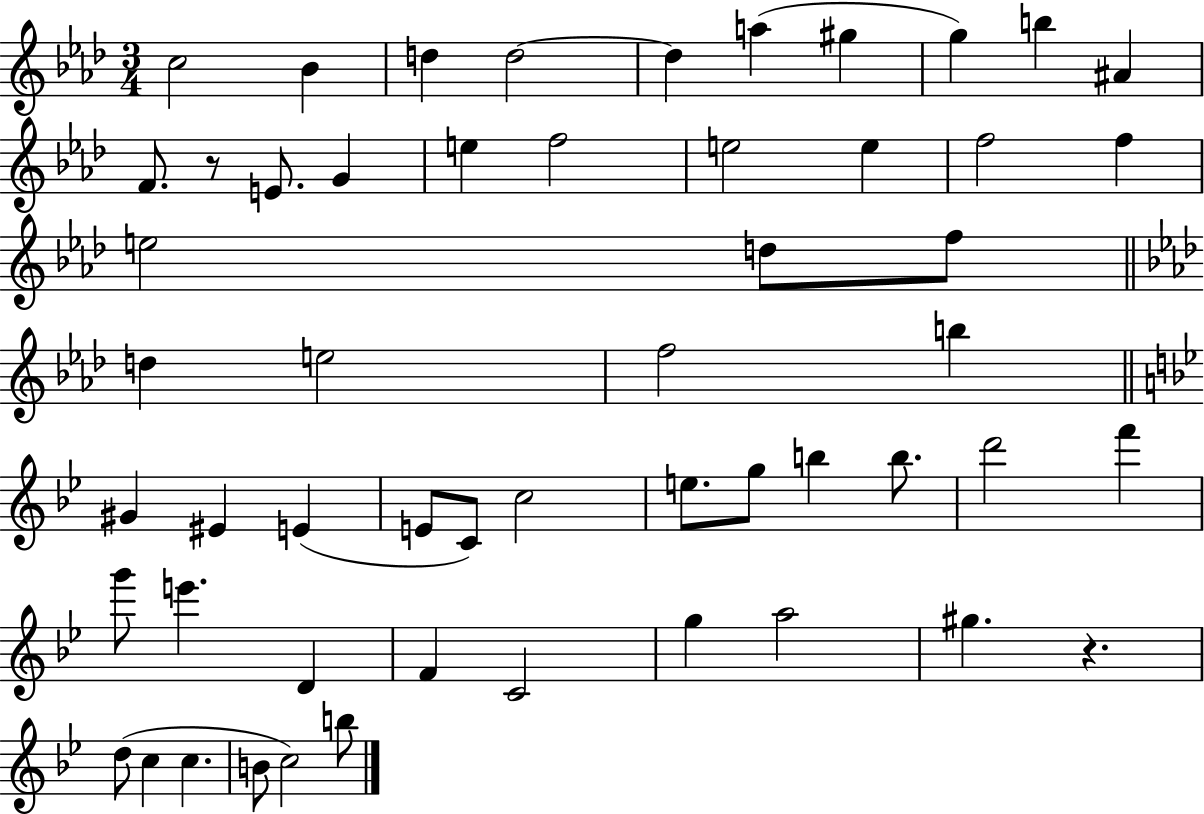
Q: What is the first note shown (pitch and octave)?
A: C5